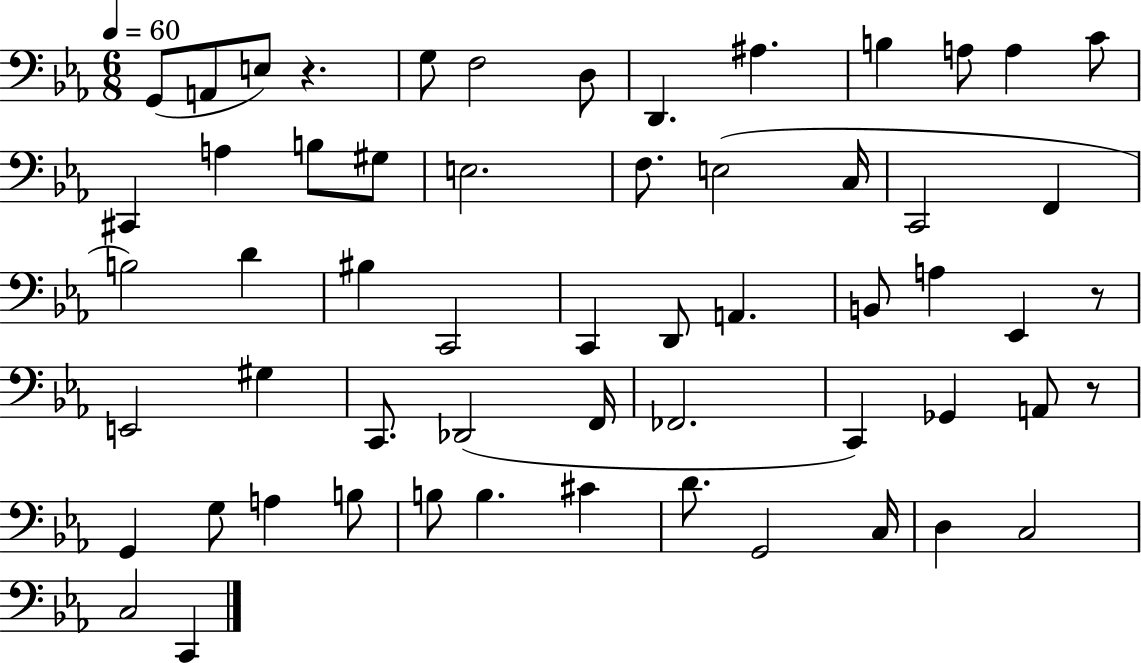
{
  \clef bass
  \numericTimeSignature
  \time 6/8
  \key ees \major
  \tempo 4 = 60
  g,8( a,8 e8) r4. | g8 f2 d8 | d,4. ais4. | b4 a8 a4 c'8 | \break cis,4 a4 b8 gis8 | e2. | f8. e2( c16 | c,2 f,4 | \break b2) d'4 | bis4 c,2 | c,4 d,8 a,4. | b,8 a4 ees,4 r8 | \break e,2 gis4 | c,8. des,2( f,16 | fes,2. | c,4) ges,4 a,8 r8 | \break g,4 g8 a4 b8 | b8 b4. cis'4 | d'8. g,2 c16 | d4 c2 | \break c2 c,4 | \bar "|."
}